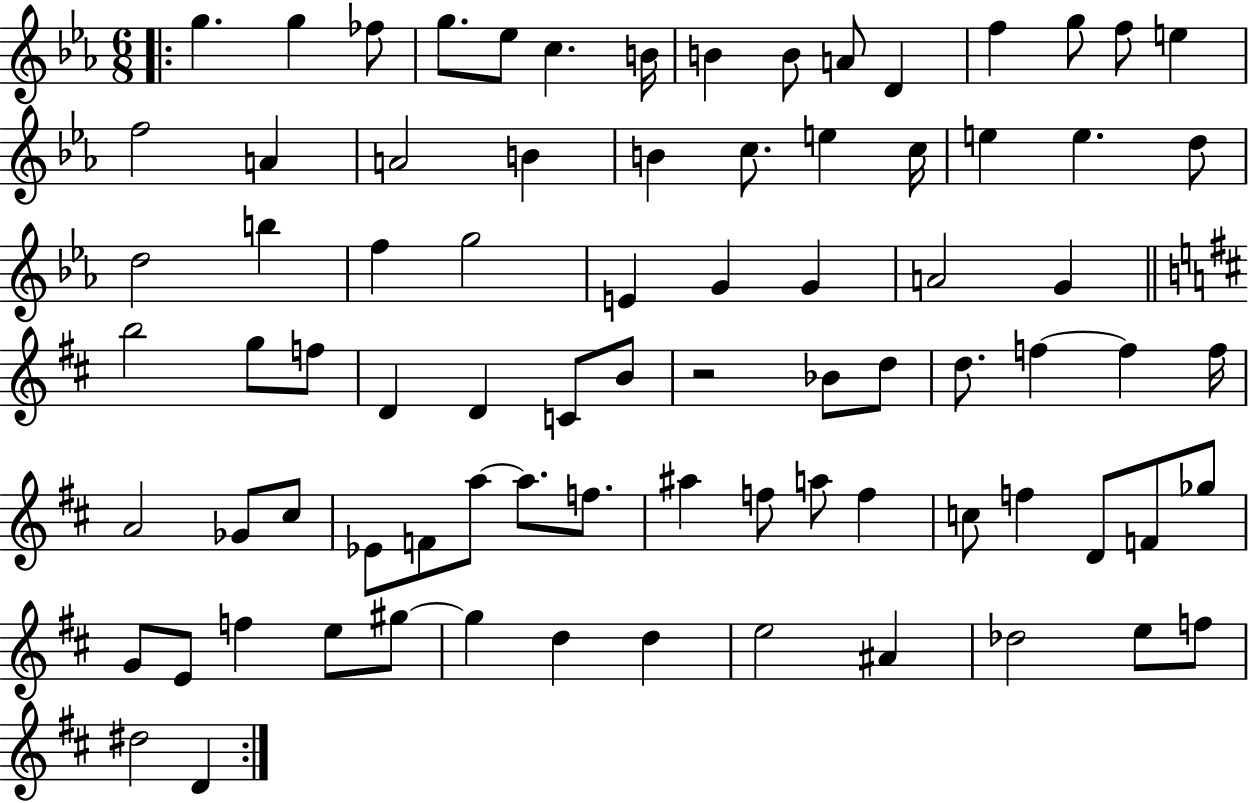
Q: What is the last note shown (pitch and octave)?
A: D4